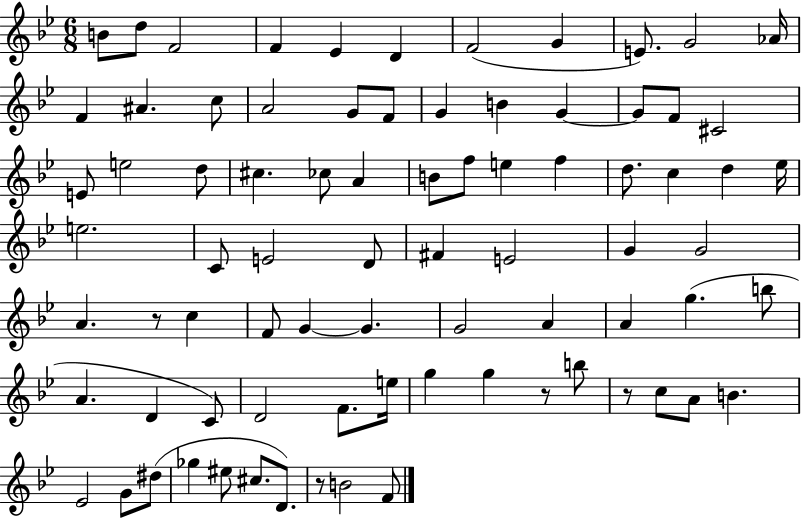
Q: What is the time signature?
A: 6/8